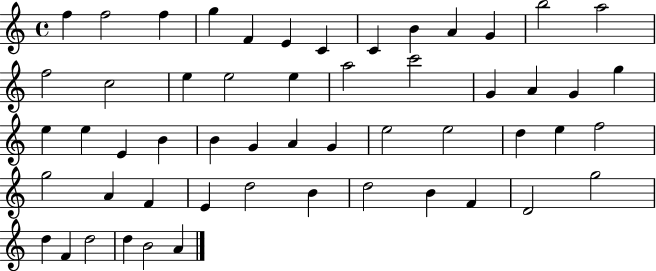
F5/q F5/h F5/q G5/q F4/q E4/q C4/q C4/q B4/q A4/q G4/q B5/h A5/h F5/h C5/h E5/q E5/h E5/q A5/h C6/h G4/q A4/q G4/q G5/q E5/q E5/q E4/q B4/q B4/q G4/q A4/q G4/q E5/h E5/h D5/q E5/q F5/h G5/h A4/q F4/q E4/q D5/h B4/q D5/h B4/q F4/q D4/h G5/h D5/q F4/q D5/h D5/q B4/h A4/q